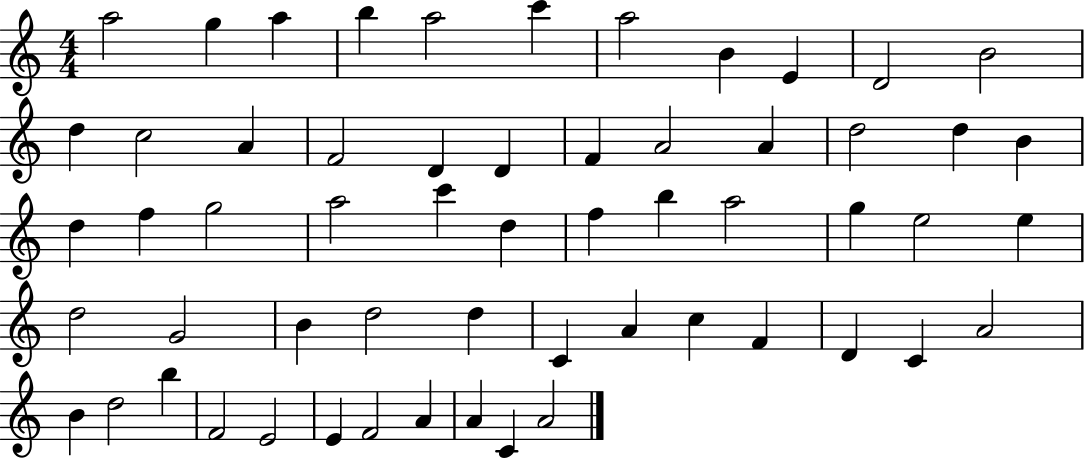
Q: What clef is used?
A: treble